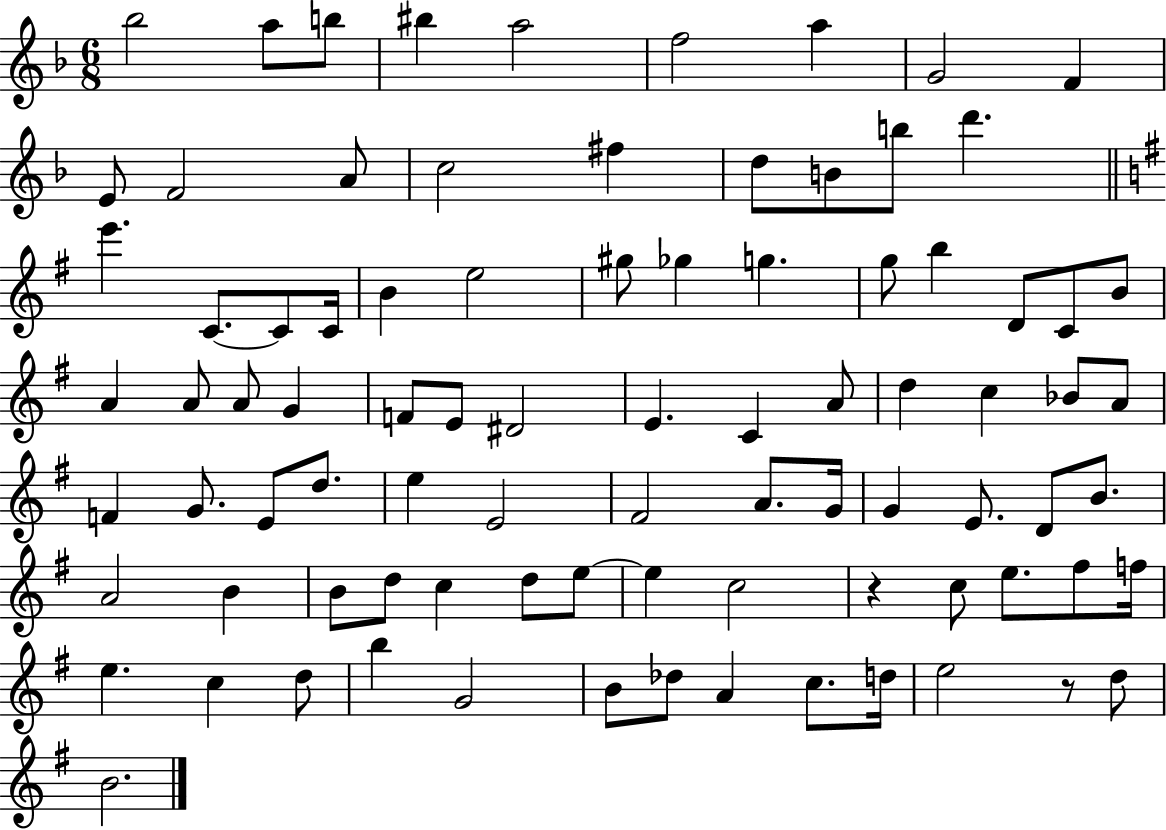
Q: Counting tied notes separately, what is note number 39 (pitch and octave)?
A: D#4